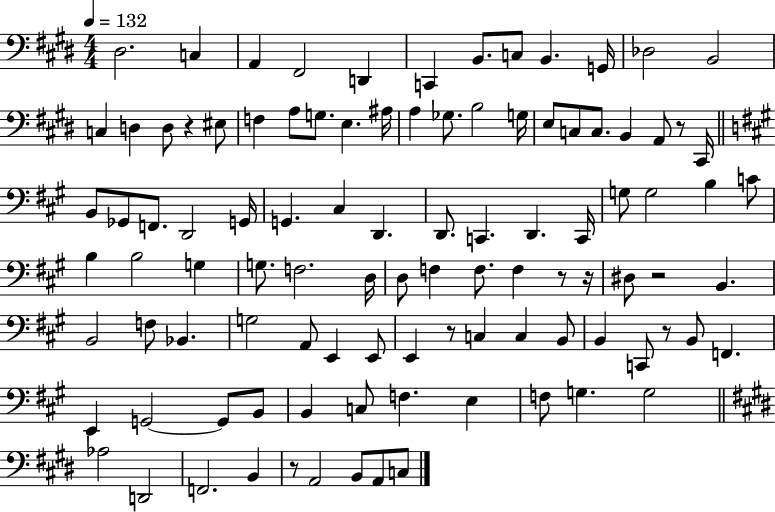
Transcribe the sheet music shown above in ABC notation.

X:1
T:
M:4/4
L:1/8
Q:1/4=132
K:E clef=bass
D,6 =C,2 | A,,2 F,,4 =D,,2 | =C,,2 B,,3/2 =C, B,,3 =G,,/2 | _D,4 B,,4 |
=C,2 =D,2 =D, z2 ^E, | =F,2 A, =G,3/2 E,3 ^A,/2 | A,2 _G,3/2 B,4 =G,/2 | E, =C, =C,3/2 B,,2 A,, z ^C,,/2 ||
K:A clef=bass
B,, _G,, =F,,3/2 D,,4 =G,,/2 | =G,,3 C,2 D,,3 | D,,3/2 =C,,3 D,,3 =C,,/2 | =G, =G,4 B,2 =C |
B,2 B,4 =G,2 | =G,3/2 =F,6 D,/2 | D, =F,2 =F,3/2 =F,2 z z/2 | ^D, z4 B,,3 |
B,,4 =F, _B,,3 | =G,4 A,, E,,2 E,, | E,,2 z =C,2 =C,2 B,, | B,,2 =C,, z B,, =F,,3 |
E,,2 =G,,4- =G,, B,, | B,,2 =C, =F,3 E,2 | =F, =G,3 =G,4 ||
K:E clef=bass
_A,4 =D,,4 | =F,,6 B,,2 | z A,,4 B,, A,, =C, |]